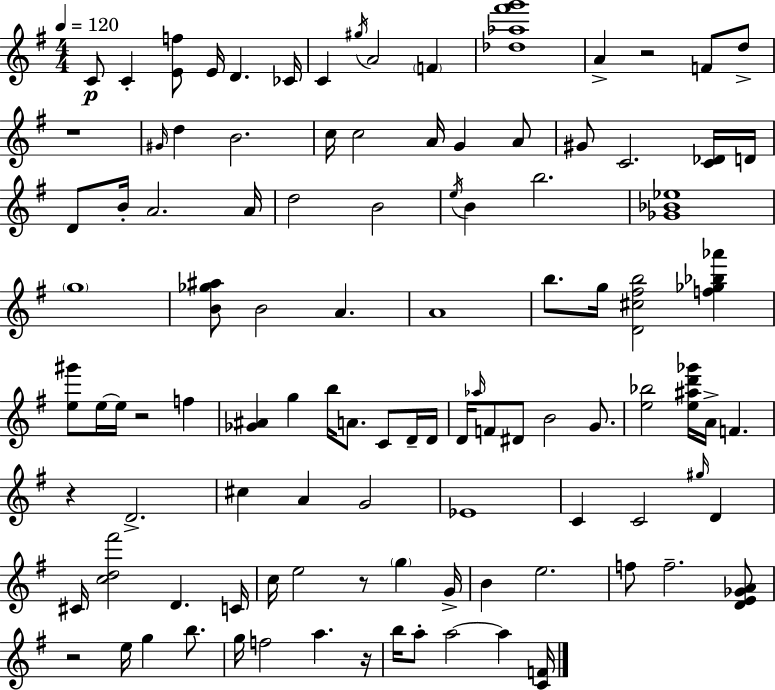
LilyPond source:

{
  \clef treble
  \numericTimeSignature
  \time 4/4
  \key e \minor
  \tempo 4 = 120
  c'8\p c'4-. <e' f''>8 e'16 d'4. ces'16 | c'4 \acciaccatura { gis''16 } a'2 \parenthesize f'4 | <des'' aes'' fis''' g'''>1 | a'4-> r2 f'8 d''8-> | \break r1 | \grace { gis'16 } d''4 b'2. | c''16 c''2 a'16 g'4 a'8 | gis'8 c'2. <c' des'>16 d'16 | \break d'8 b'16-. a'2. a'16 | d''2 b'2 | \acciaccatura { e''16 } b'4 b''2. | <ges' bes' ees''>1 | \break \parenthesize g''1 | <b' ges'' ais''>8 b'2 a'4. | a'1 | b''8. g''16 <d' cis'' fis'' b''>2 <f'' ges'' bes'' aes'''>4 | \break <e'' gis'''>8 e''16~ e''16 r2 f''4 | <ges' ais'>4 g''4 b''16 a'8. c'8 d'16-- d'16 | d'16 \grace { aes''16 } f'8 dis'8 b'2 g'8. | <e'' bes''>2 <e'' ais'' d''' ges'''>16 a'16-> f'4. | \break r4 d'2.-> | cis''4 a'4 g'2 | ees'1 | c'4 c'2 \grace { gis''16 } d'4 | \break cis'16 <c'' d'' fis'''>2 d'4. c'16 | c''16 e''2 r8 \parenthesize g''4 g'16-> | b'4 e''2. | f''8 f''2.-- <d' e' ges' a'>8 | \break r2 e''16 g''4 b''8. | g''16 f''2 a''4. r16 | b''16 a''8-. a''2~ a''4 <c' f'>16 | \bar "|."
}